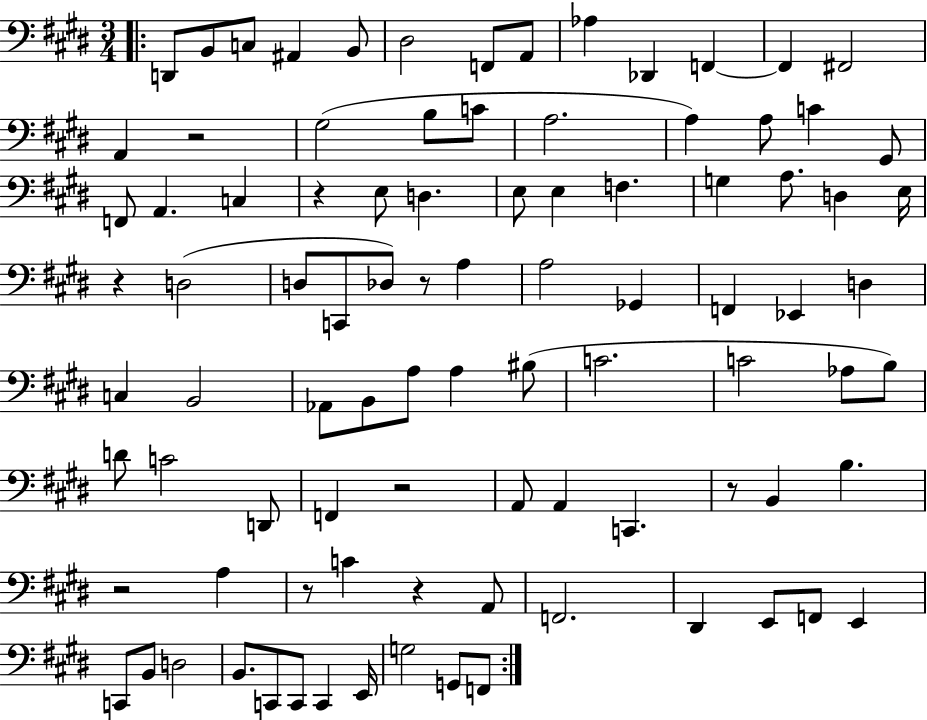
{
  \clef bass
  \numericTimeSignature
  \time 3/4
  \key e \major
  \repeat volta 2 { \bar ".|:" d,8 b,8 c8 ais,4 b,8 | dis2 f,8 a,8 | aes4 des,4 f,4~ | f,4 fis,2 | \break a,4 r2 | gis2( b8 c'8 | a2. | a4) a8 c'4 gis,8 | \break f,8 a,4. c4 | r4 e8 d4. | e8 e4 f4. | g4 a8. d4 e16 | \break r4 d2( | d8 c,8 des8) r8 a4 | a2 ges,4 | f,4 ees,4 d4 | \break c4 b,2 | aes,8 b,8 a8 a4 bis8( | c'2. | c'2 aes8 b8) | \break d'8 c'2 d,8 | f,4 r2 | a,8 a,4 c,4. | r8 b,4 b4. | \break r2 a4 | r8 c'4 r4 a,8 | f,2. | dis,4 e,8 f,8 e,4 | \break c,8 b,8 d2 | b,8. c,8 c,8 c,4 e,16 | g2 g,8 f,8 | }
}